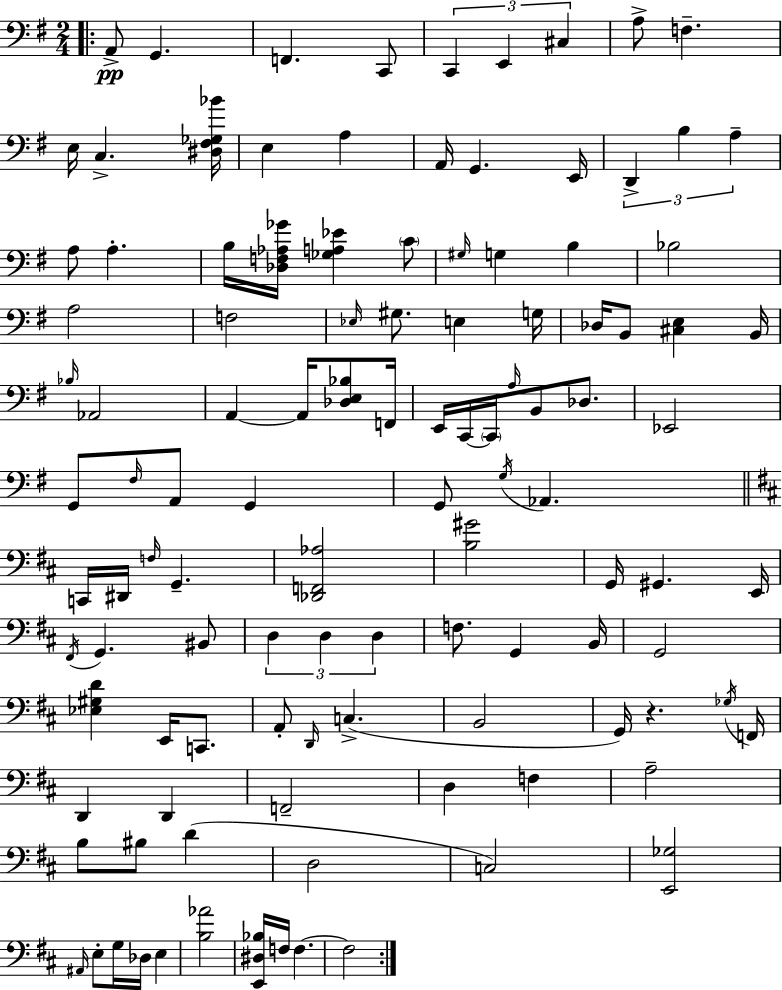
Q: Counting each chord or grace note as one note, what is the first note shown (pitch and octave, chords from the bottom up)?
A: A2